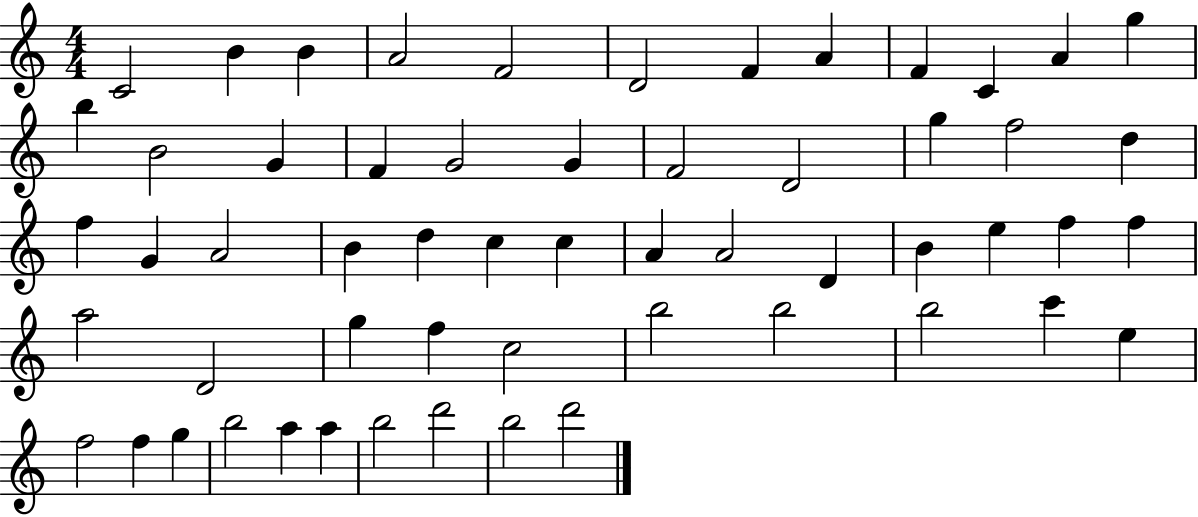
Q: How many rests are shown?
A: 0